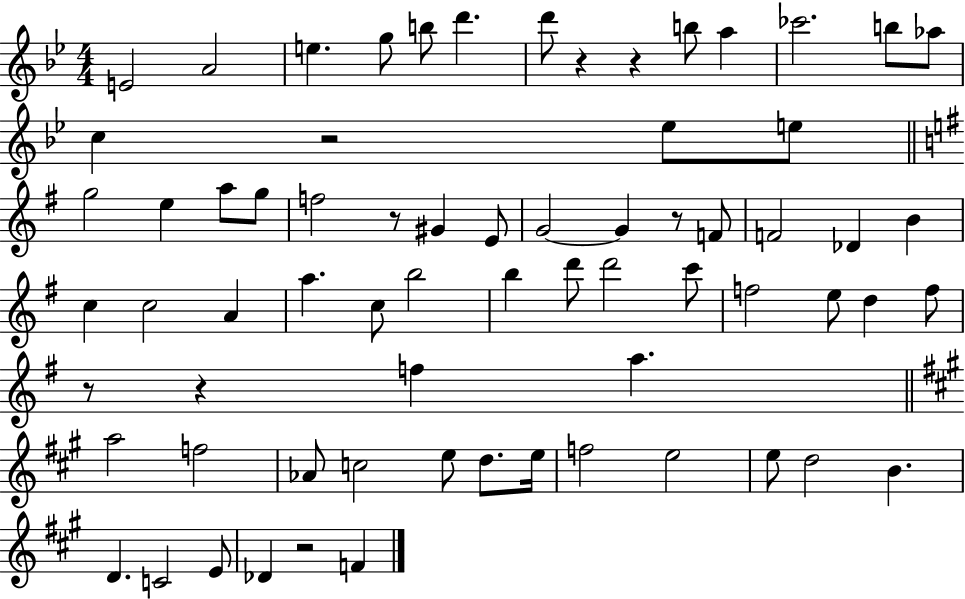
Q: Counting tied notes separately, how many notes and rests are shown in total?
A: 69